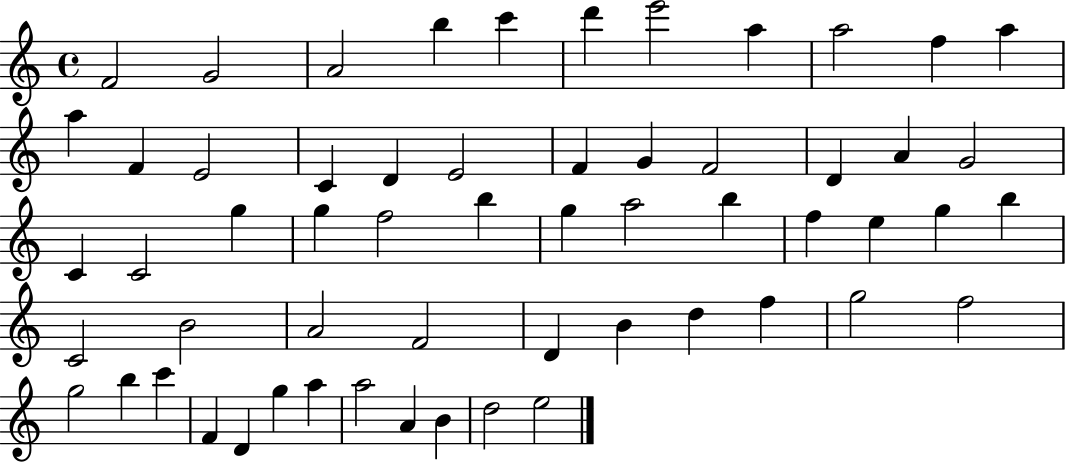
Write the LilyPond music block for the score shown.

{
  \clef treble
  \time 4/4
  \defaultTimeSignature
  \key c \major
  f'2 g'2 | a'2 b''4 c'''4 | d'''4 e'''2 a''4 | a''2 f''4 a''4 | \break a''4 f'4 e'2 | c'4 d'4 e'2 | f'4 g'4 f'2 | d'4 a'4 g'2 | \break c'4 c'2 g''4 | g''4 f''2 b''4 | g''4 a''2 b''4 | f''4 e''4 g''4 b''4 | \break c'2 b'2 | a'2 f'2 | d'4 b'4 d''4 f''4 | g''2 f''2 | \break g''2 b''4 c'''4 | f'4 d'4 g''4 a''4 | a''2 a'4 b'4 | d''2 e''2 | \break \bar "|."
}